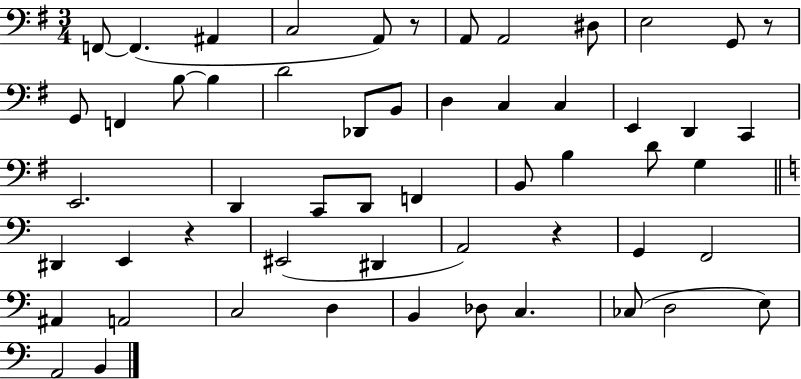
X:1
T:
M:3/4
L:1/8
K:G clef=bass
=F,,- (=F,,3 ^A,,2 | C,4 A,,) z | A,, A,,4 ^D, | E,4 G,, z |
G,, =F,,2 B,- B,2 | D4 _D,, B,, | D,2 C,2 C,2 | E,,2 D,,2 C,,2 |
E,,6 | D,,2 C,, D,, =F,,2 | B,, B,2 D G,2 ||
K:Am clef=bass
^D,,2 E,,2 z2 | (^E,,4 ^D,,2 | A,,4) z2 | G,,2 F,,4 |
^A,,2 =A,,4 | C,4 D,2 | B,,2 _D, C,3 | (_C, D,4 E,) |
A,,4 B,,2 |]